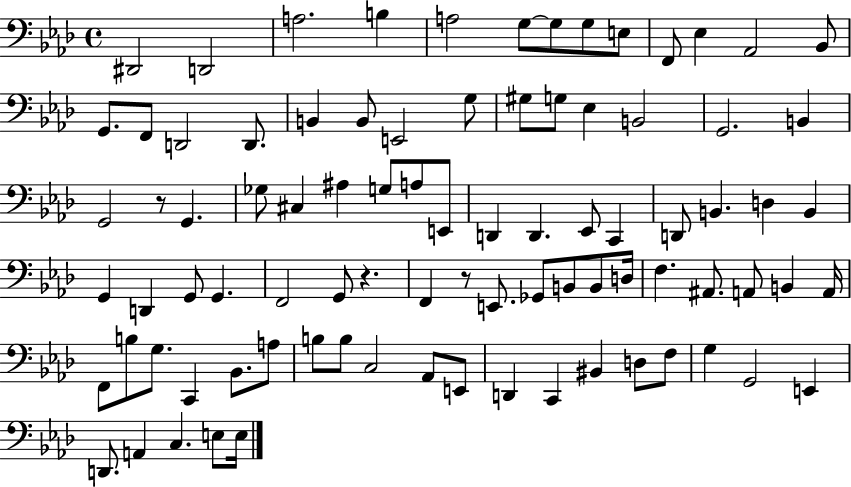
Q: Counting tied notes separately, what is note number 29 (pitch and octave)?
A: G2